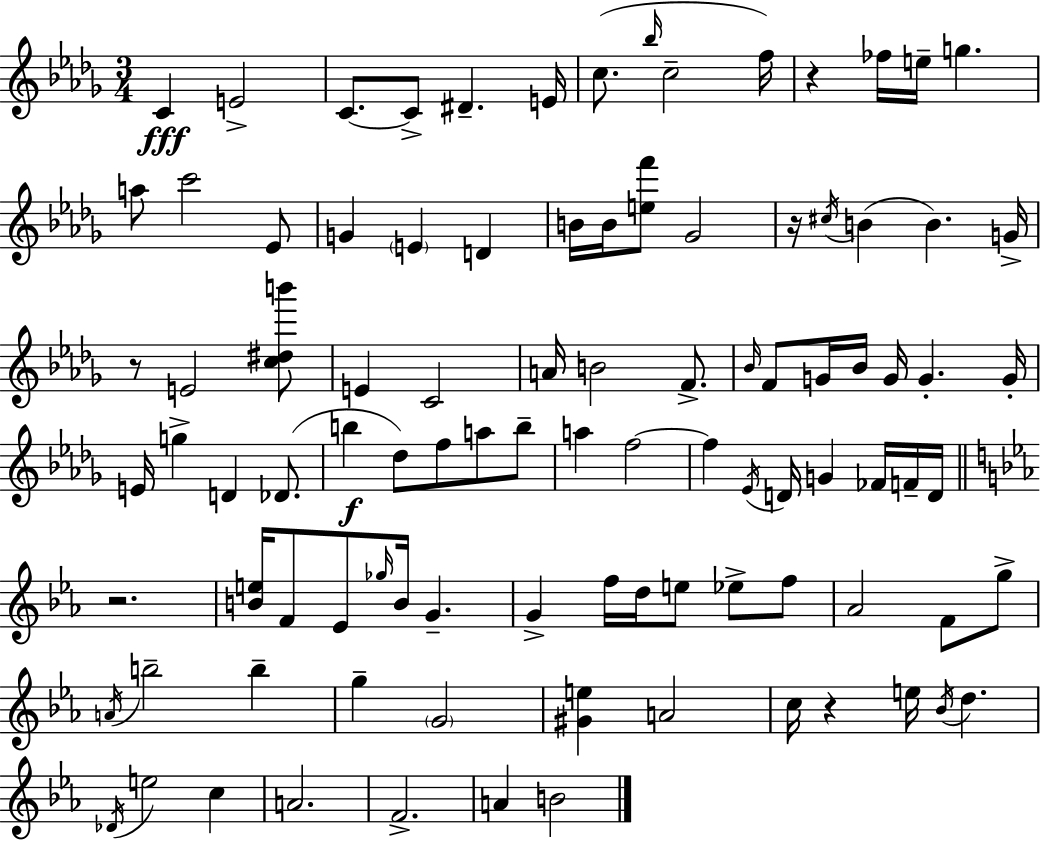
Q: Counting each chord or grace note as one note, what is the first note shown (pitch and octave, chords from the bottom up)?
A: C4